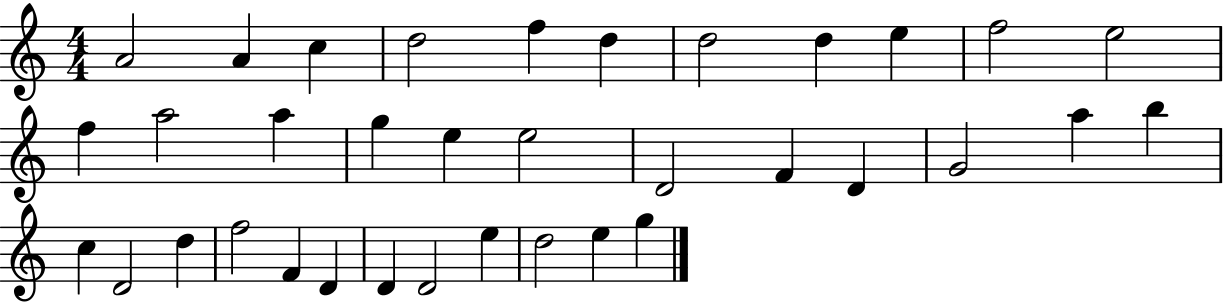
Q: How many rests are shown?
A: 0